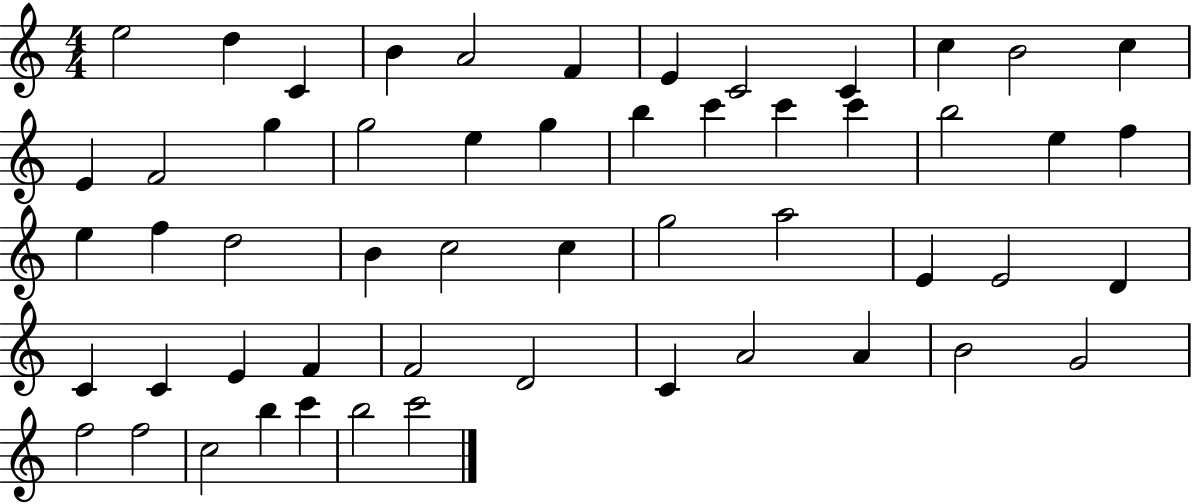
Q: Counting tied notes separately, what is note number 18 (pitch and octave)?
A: G5